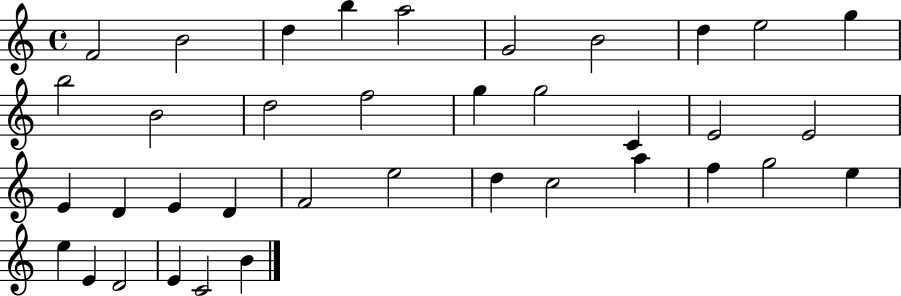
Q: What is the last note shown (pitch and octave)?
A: B4